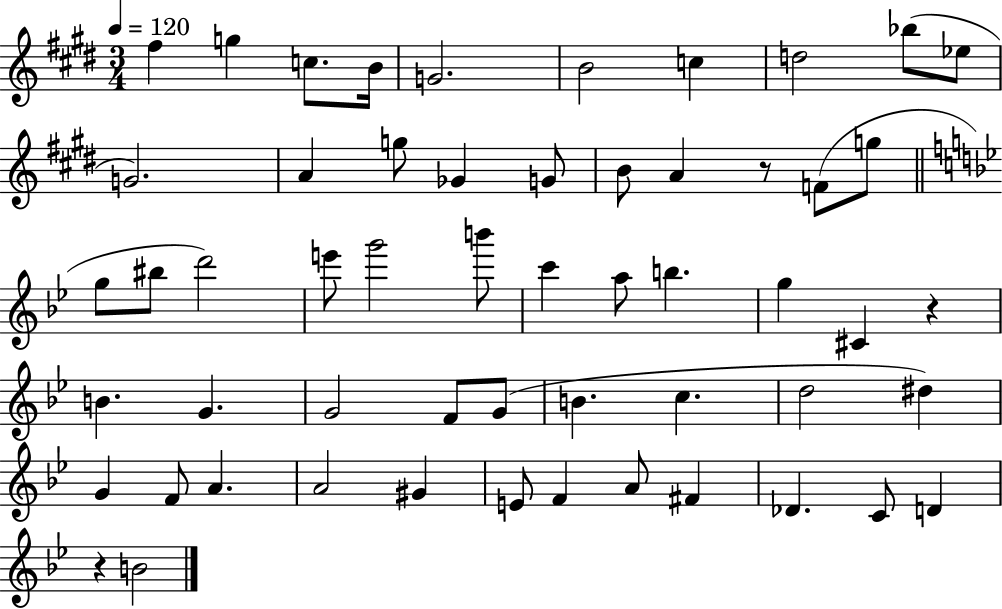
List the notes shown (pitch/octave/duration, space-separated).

F#5/q G5/q C5/e. B4/s G4/h. B4/h C5/q D5/h Bb5/e Eb5/e G4/h. A4/q G5/e Gb4/q G4/e B4/e A4/q R/e F4/e G5/e G5/e B#5/e D6/h E6/e G6/h B6/e C6/q A5/e B5/q. G5/q C#4/q R/q B4/q. G4/q. G4/h F4/e G4/e B4/q. C5/q. D5/h D#5/q G4/q F4/e A4/q. A4/h G#4/q E4/e F4/q A4/e F#4/q Db4/q. C4/e D4/q R/q B4/h